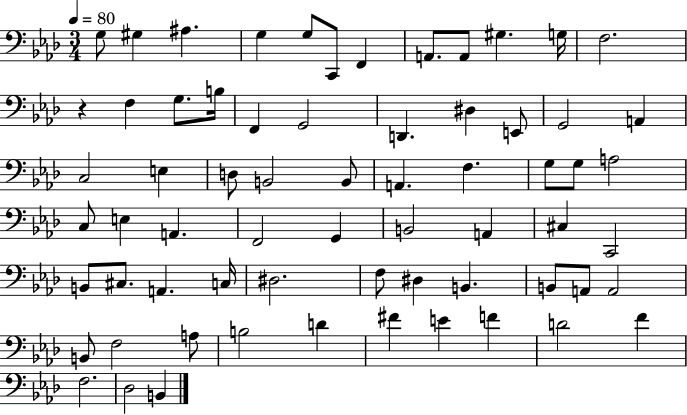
{
  \clef bass
  \numericTimeSignature
  \time 3/4
  \key aes \major
  \tempo 4 = 80
  g8 gis4 ais4. | g4 g8 c,8 f,4 | a,8. a,8 gis4. g16 | f2. | \break r4 f4 g8. b16 | f,4 g,2 | d,4. dis4 e,8 | g,2 a,4 | \break c2 e4 | d8 b,2 b,8 | a,4. f4. | g8 g8 a2 | \break c8 e4 a,4. | f,2 g,4 | b,2 a,4 | cis4 c,2 | \break b,8 cis8. a,4. c16 | dis2. | f8 dis4 b,4. | b,8 a,8 a,2 | \break b,8 f2 a8 | b2 d'4 | fis'4 e'4 f'4 | d'2 f'4 | \break f2. | des2 b,4 | \bar "|."
}